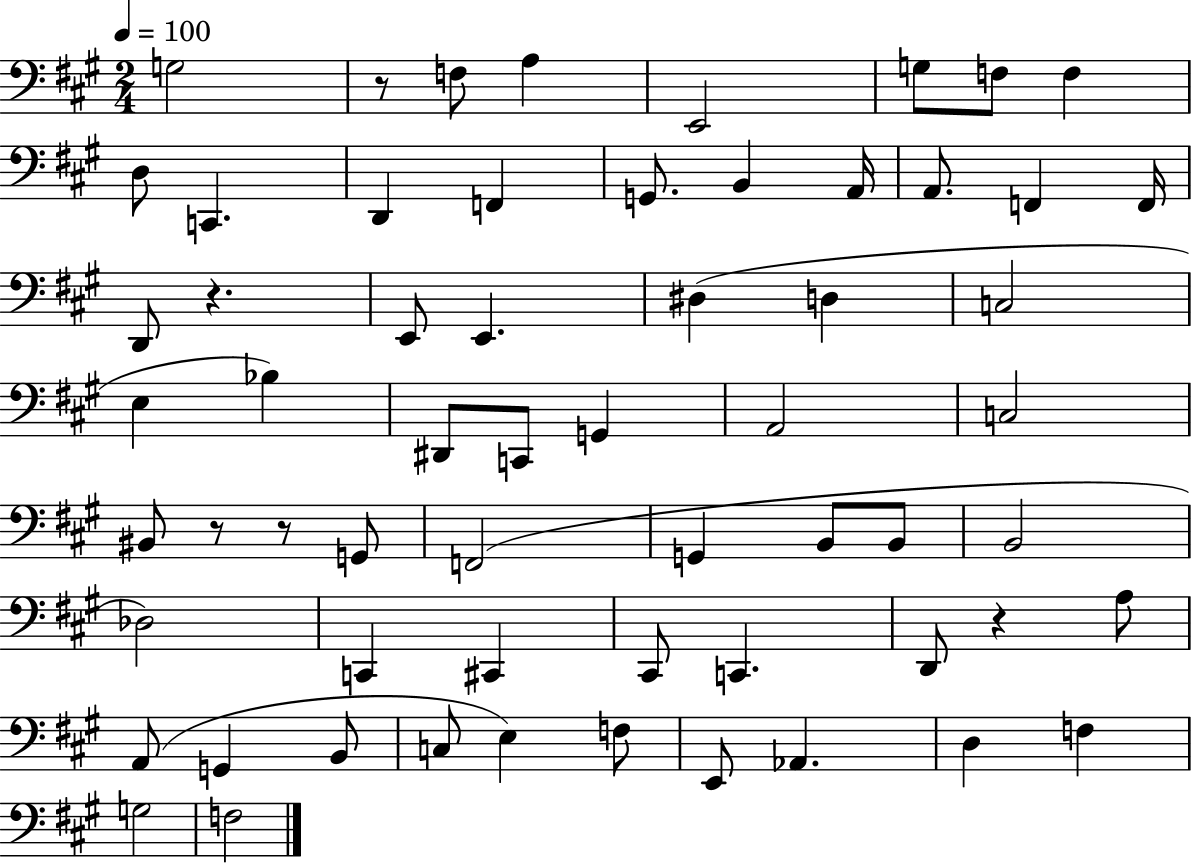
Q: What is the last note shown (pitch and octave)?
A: F3